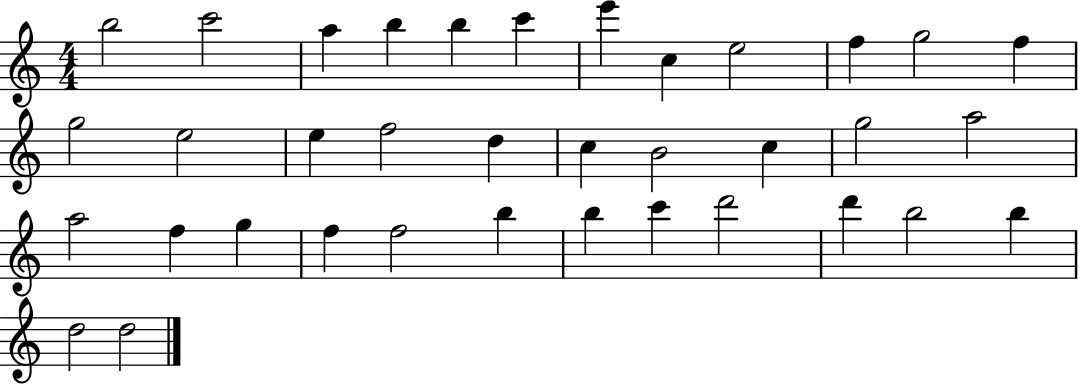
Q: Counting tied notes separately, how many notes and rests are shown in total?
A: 36